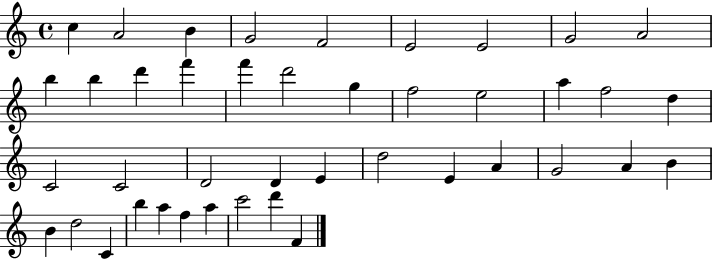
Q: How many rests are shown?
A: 0